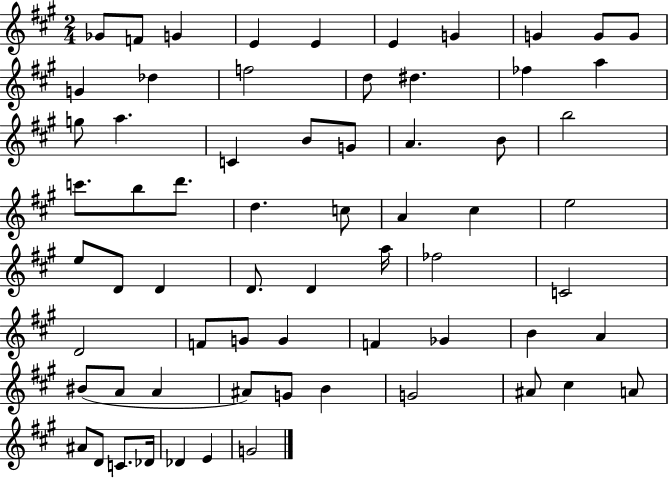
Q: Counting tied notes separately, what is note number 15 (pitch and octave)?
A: D#5